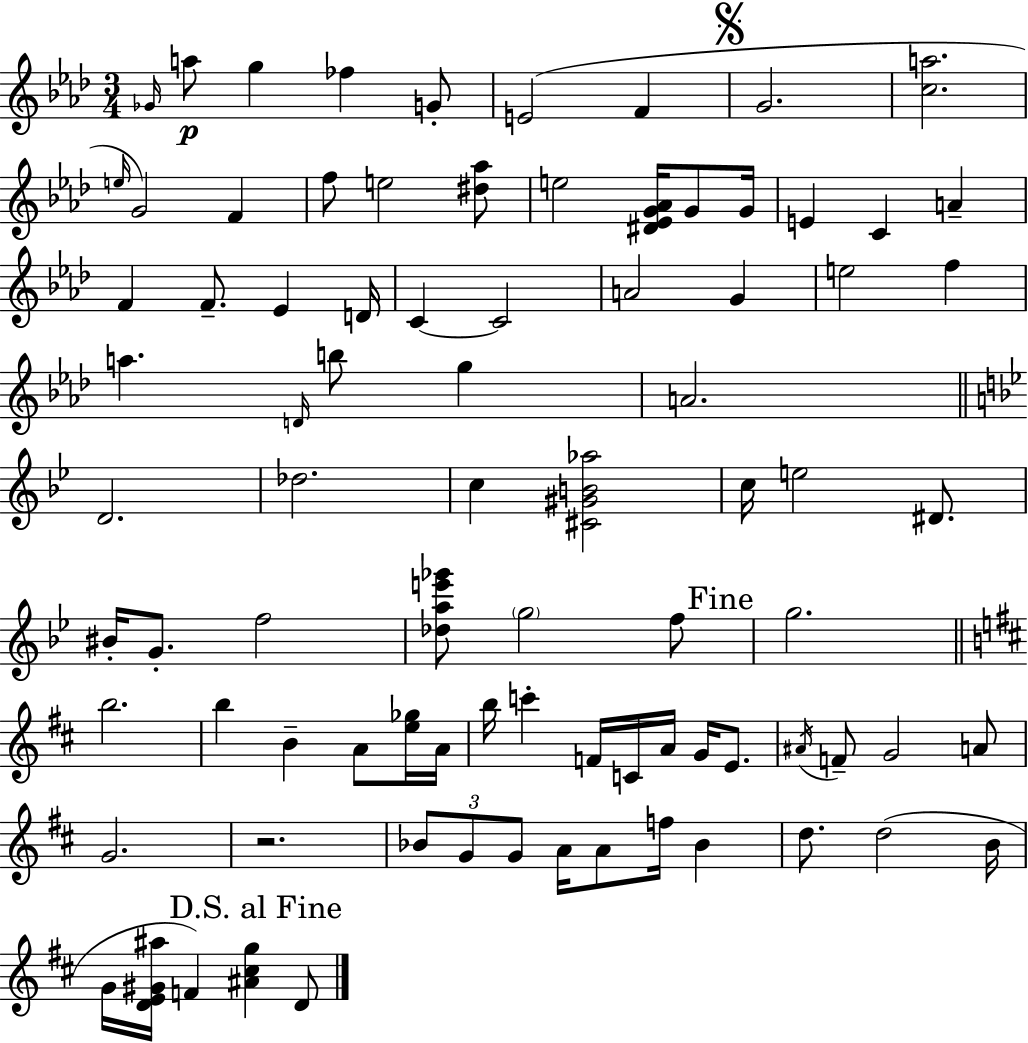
{
  \clef treble
  \numericTimeSignature
  \time 3/4
  \key f \minor
  \grace { ges'16 }\p a''8 g''4 fes''4 g'8-. | e'2( f'4 | \mark \markup { \musicglyph "scripts.segno" } g'2. | <c'' a''>2. | \break \grace { e''16 }) g'2 f'4 | f''8 e''2 <dis'' aes''>8 | e''2 <dis' ees' g' aes'>16 g'8 g'16 | e'4 c'4 a'4-- | \break f'4 f'8.-- ees'4 d'16 | c'4~ c'2 | a'2 g'4 | e''2 f''4 | \break a''4. \grace { d'16 } b''8 g''4 | a'2. | \bar "||" \break \key g \minor d'2. | des''2. | c''4 <cis' gis' b' aes''>2 | c''16 e''2 dis'8. | \break bis'16-. g'8.-. f''2 | <des'' a'' e''' ges'''>8 \parenthesize g''2 f''8 | \once \override Score.RehearsalMark.break-visibility = #begin-of-line-invisible \once \override Score.RehearsalMark.self-alignment-X = #RIGHT \mark "Fine" g''2. | \bar "||" \break \key b \minor b''2. | b''4 b'4-- a'8 <e'' ges''>16 a'16 | b''16 c'''4-. f'16 c'16 a'16 g'16 e'8. | \acciaccatura { ais'16 } f'8-- g'2 a'8 | \break g'2. | r2. | \tuplet 3/2 { bes'8 g'8 g'8 } a'16 a'8 f''16 bes'4 | d''8. d''2( b'16 | \break g'16 <d' e' gis' ais''>16 f'4) <ais' cis'' g''>4 d'8 | \once \override Score.RehearsalMark.break-visibility = #begin-of-line-invisible \once \override Score.RehearsalMark.self-alignment-X = #RIGHT \mark "D.S. al Fine" \bar "|."
}